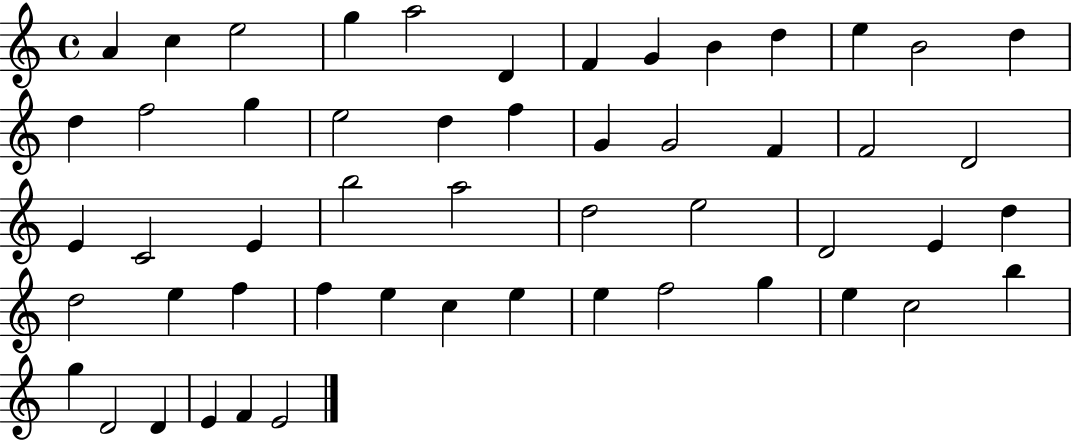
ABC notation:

X:1
T:
M:C
L:1/8
K:C
A2 c2 e4 | g2 a4 D2 | F2 G2 B2 d2 | e2 B4 d2 |
d2 f4 g2 | e4 d2 f2 | G2 G4 F2 | F4 D4 |
E2 C4 E2 | b4 a4 | d4 e4 | D4 E2 d2 |
d4 e2 f2 | f2 e2 c2 e2 | e2 f4 g2 | e2 c4 b2 |
g2 D4 D2 | E2 F2 E4 |]